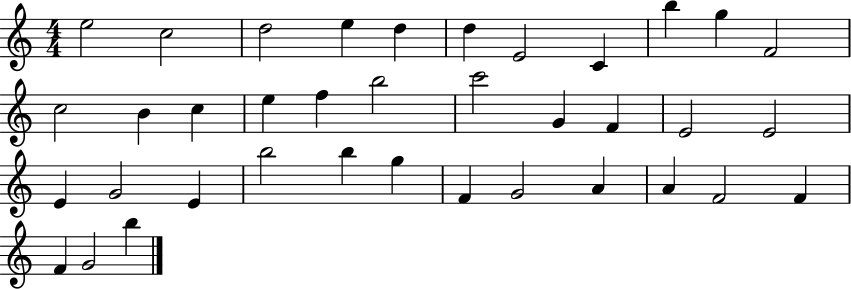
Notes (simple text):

E5/h C5/h D5/h E5/q D5/q D5/q E4/h C4/q B5/q G5/q F4/h C5/h B4/q C5/q E5/q F5/q B5/h C6/h G4/q F4/q E4/h E4/h E4/q G4/h E4/q B5/h B5/q G5/q F4/q G4/h A4/q A4/q F4/h F4/q F4/q G4/h B5/q